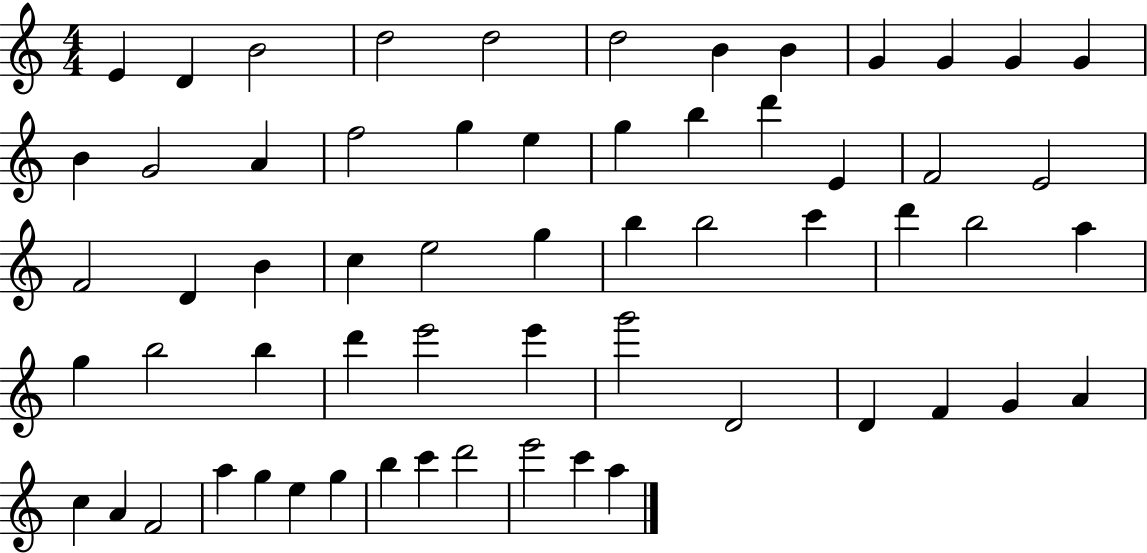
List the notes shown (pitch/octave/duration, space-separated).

E4/q D4/q B4/h D5/h D5/h D5/h B4/q B4/q G4/q G4/q G4/q G4/q B4/q G4/h A4/q F5/h G5/q E5/q G5/q B5/q D6/q E4/q F4/h E4/h F4/h D4/q B4/q C5/q E5/h G5/q B5/q B5/h C6/q D6/q B5/h A5/q G5/q B5/h B5/q D6/q E6/h E6/q G6/h D4/h D4/q F4/q G4/q A4/q C5/q A4/q F4/h A5/q G5/q E5/q G5/q B5/q C6/q D6/h E6/h C6/q A5/q